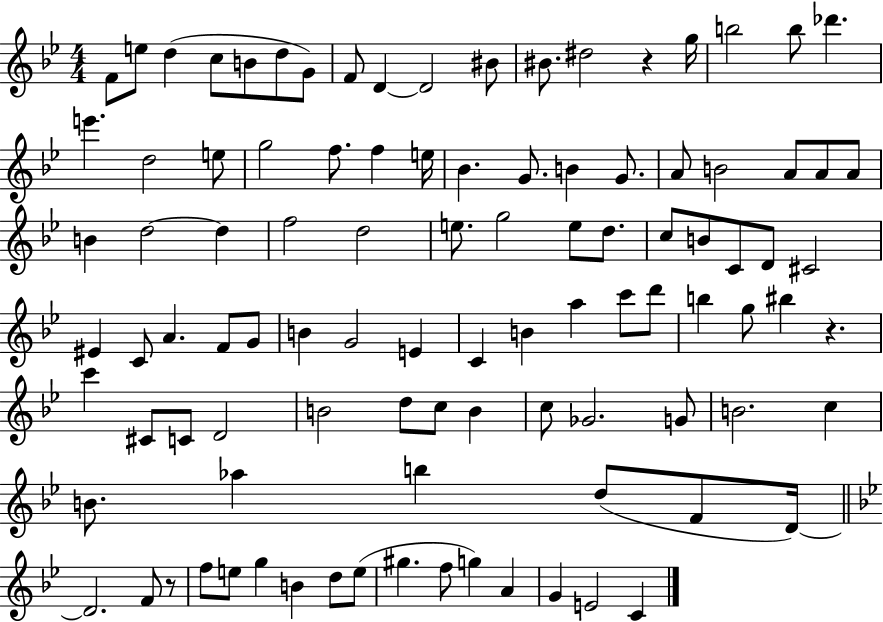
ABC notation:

X:1
T:
M:4/4
L:1/8
K:Bb
F =e (d2 c =B d G) | F D2- D4 ^B | ^B3/2 ^d4 z2 g/2 | =b4 =b _d'3 |
=e'3 d4 =e | g4 f3/2 f2 =e/2 | B3 G3/2 =B2 G3/2 | A =B4 A A A |
=B2 d4- d2 | f4 d4 | =e3/2 g4 =e d3/2 | c =B C D ^C4 |
^E2 C A3 F G | =B2 G4 =E2 | C2 =B2 a2 c' d' | =b2 g ^b2 z3 |
c'2 ^C =C D4 | =B4 d c =B2 | c _G6 =G | =B6 c2 |
=B3/2 _a2 =b2 (d F D/2-) ||
K:Bb
D6 F z | f =e g2 =B2 d (=e | ^g3 f =g2) A2 | G2 =E4 C2 |]